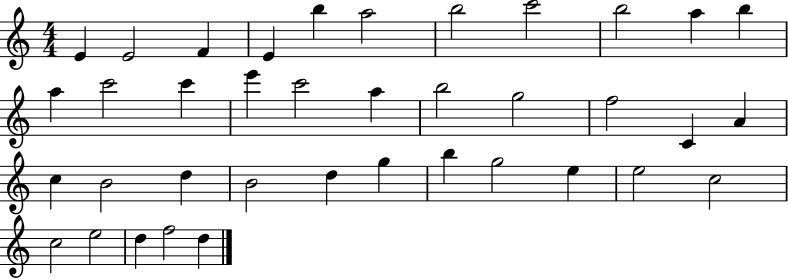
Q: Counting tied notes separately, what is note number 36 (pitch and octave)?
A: D5